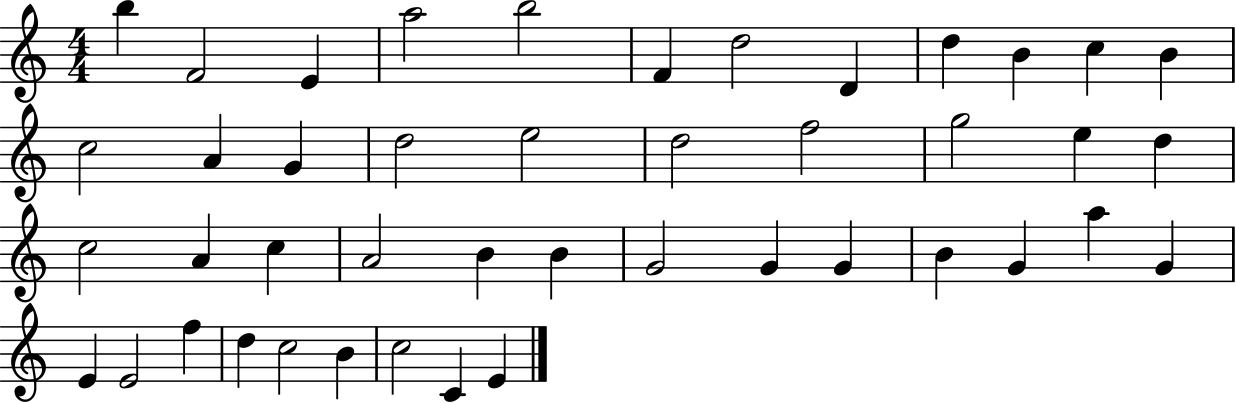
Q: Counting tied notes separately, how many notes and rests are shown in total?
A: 44